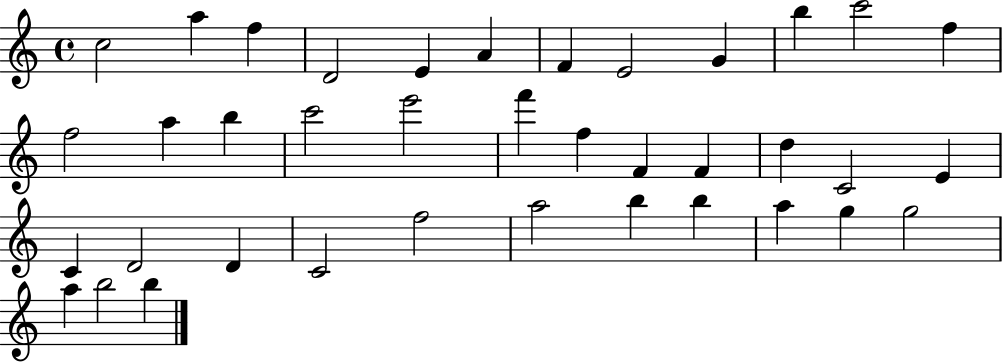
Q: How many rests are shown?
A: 0